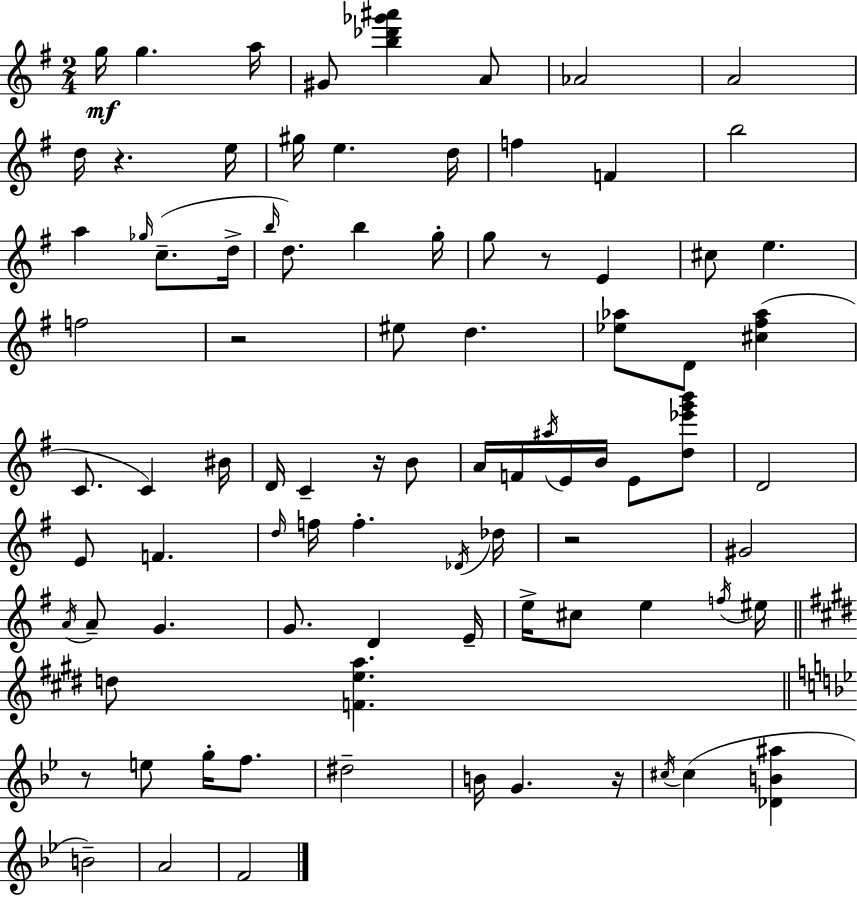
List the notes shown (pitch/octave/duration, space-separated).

G5/s G5/q. A5/s G#4/e [B5,Db6,Gb6,A#6]/q A4/e Ab4/h A4/h D5/s R/q. E5/s G#5/s E5/q. D5/s F5/q F4/q B5/h A5/q {Gb5/s} C5/e. D5/s {B5/s} D5/e. B5/q G5/s G5/e R/e E4/q C#5/e E5/q. F5/h R/h E#5/e D5/q. [Eb5,Ab5]/e D4/e [C#5,F#5,Ab5]/q C4/e. C4/q B#4/s D4/s C4/q R/s B4/e A4/s F4/s {A#5/s} E4/s B4/s E4/e [D5,Eb6,G6,B6]/e D4/h E4/e F4/q. {D5/s} F5/s F5/q. {Db4/s} Db5/s R/h G#4/h {A4/s} A4/e G4/q. G4/e. D4/q E4/s E5/s C#5/e E5/q {F5/s} E#5/s D5/e [F4,E5,A5]/q. R/e E5/e G5/s F5/e. D#5/h B4/s G4/q. R/s {C#5/s} C#5/q [Db4,B4,A#5]/q B4/h A4/h F4/h